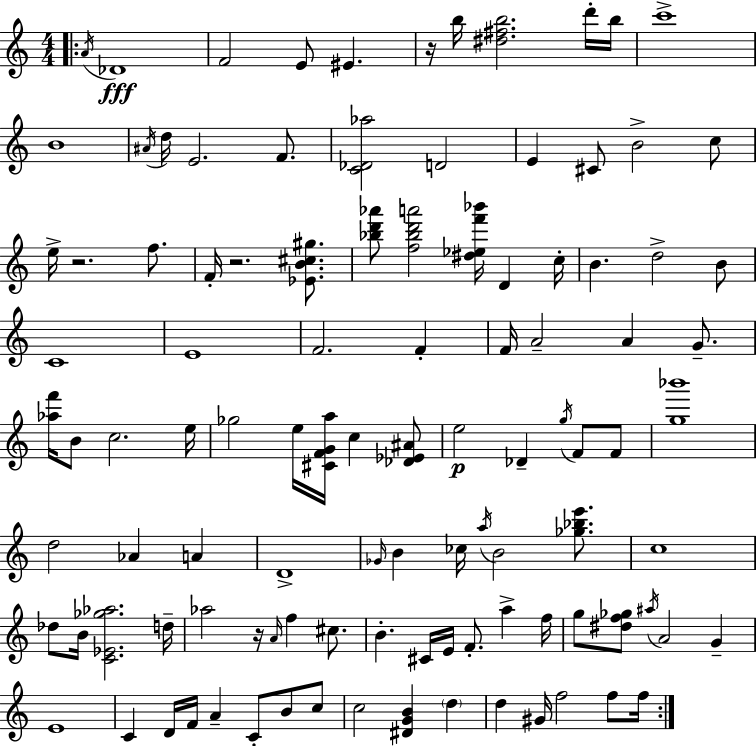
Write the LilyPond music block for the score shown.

{
  \clef treble
  \numericTimeSignature
  \time 4/4
  \key c \major
  \repeat volta 2 { \bar ".|:" \acciaccatura { a'16 }\fff des'1 | f'2 e'8 eis'4. | r16 b''16 <dis'' fis'' b''>2. d'''16-. b''16 | c'''1-> | \break b'1 | \acciaccatura { ais'16 } d''16 e'2. f'8. | <c' des' aes''>2 d'2 | e'4 cis'8 b'2-> c''8 | \break e''16-> r2. f''8. | f'16-. r2. <ees' b' cis'' gis''>8. | <bes'' d''' aes'''>8 <f'' bes'' d''' a'''>2 <dis'' ees'' f''' bes'''>16 d'4 c''16-. | b'4. d''2-> b'8 | \break c'1 | e'1 | f'2. f'4-. | f'16 a'2-- a'4 g'8.-- | \break <aes'' f'''>16 b'8 c''2. e''16 | ges''2 e''16 <cis' f' g' a''>16 c''4 <des' ees' ais'>8 | e''2\p des'4-- \acciaccatura { g''16 } f'8 f'8 | <g'' bes'''>1 | \break d''2 aes'4 a'4 | d'1-> | \grace { ges'16 } b'4 ces''16 \acciaccatura { a''16 } b'2 <ges'' bes'' e'''>8. | c''1 | \break des''8 b'16 <c' ees' ges'' aes''>2. d''16-- | aes''2 r16 \grace { a'16 } f''4 cis''8. | b'4.-. cis'16 e'16 f'8.-. a''4-> f''16 | g''8 <dis'' f'' ges''>8 \acciaccatura { ais''16 } a'2 g'4-- | \break e'1 | c'4 d'16 f'16 a'4-- c'8-. b'8 c''8 | c''2 <dis' g' b'>4 \parenthesize d''4 | d''4 gis'16 f''2 f''8 f''16 | \break }
}